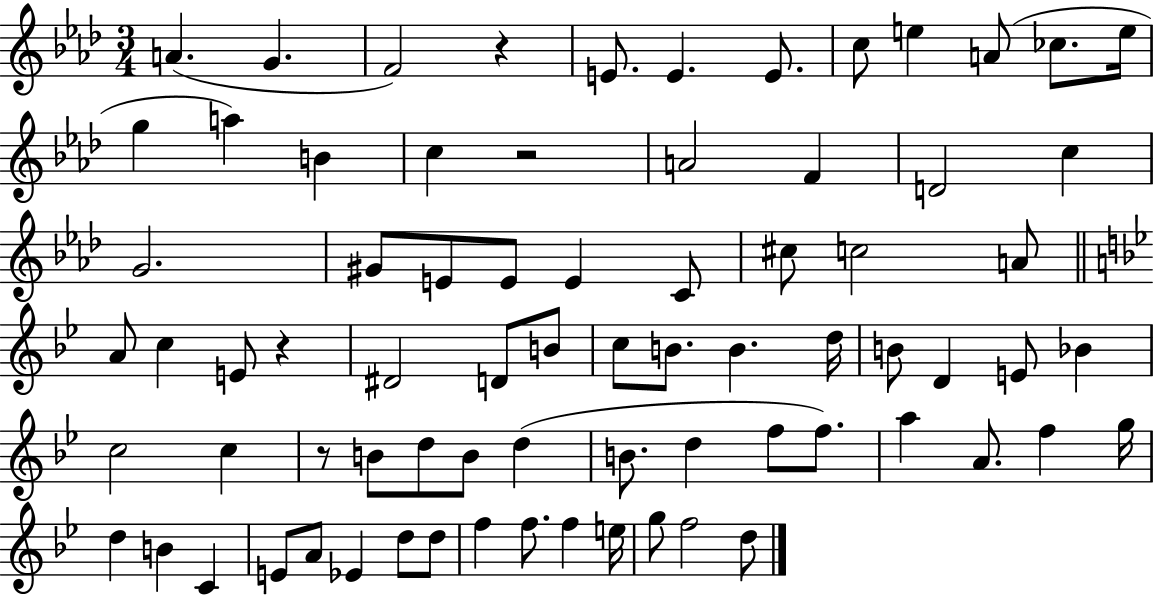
A4/q. G4/q. F4/h R/q E4/e. E4/q. E4/e. C5/e E5/q A4/e Cb5/e. E5/s G5/q A5/q B4/q C5/q R/h A4/h F4/q D4/h C5/q G4/h. G#4/e E4/e E4/e E4/q C4/e C#5/e C5/h A4/e A4/e C5/q E4/e R/q D#4/h D4/e B4/e C5/e B4/e. B4/q. D5/s B4/e D4/q E4/e Bb4/q C5/h C5/q R/e B4/e D5/e B4/e D5/q B4/e. D5/q F5/e F5/e. A5/q A4/e. F5/q G5/s D5/q B4/q C4/q E4/e A4/e Eb4/q D5/e D5/e F5/q F5/e. F5/q E5/s G5/e F5/h D5/e